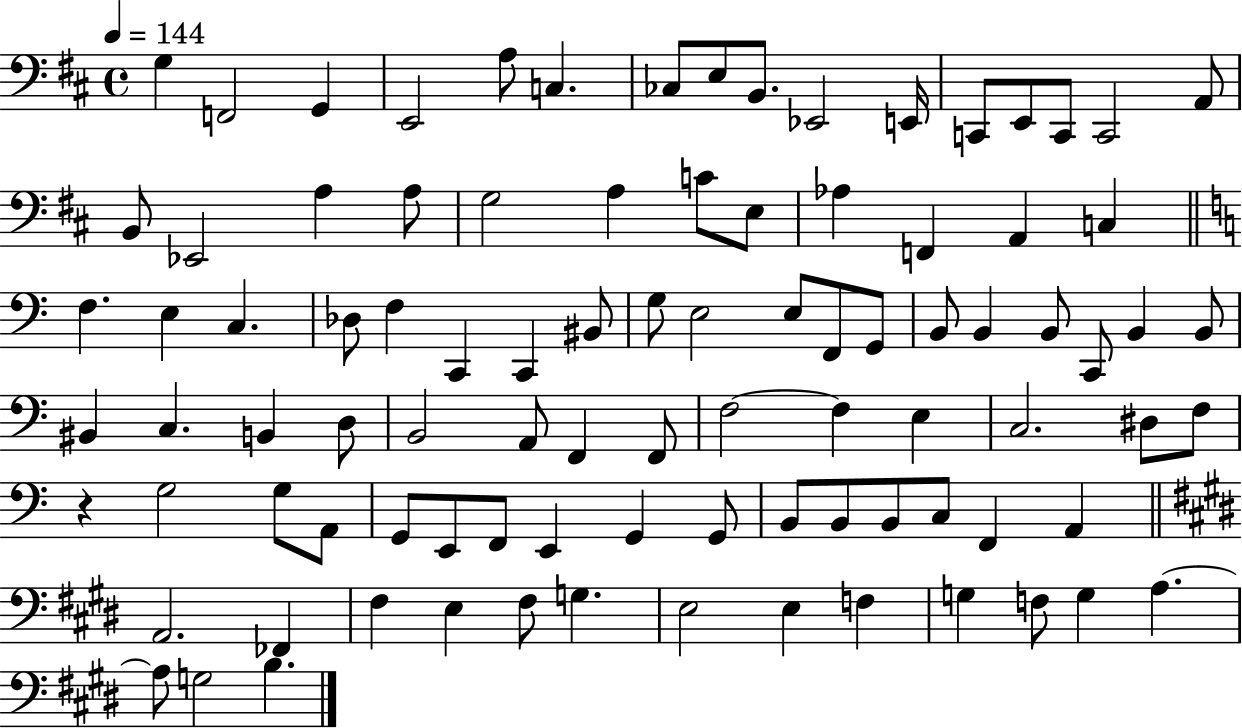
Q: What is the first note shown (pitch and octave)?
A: G3